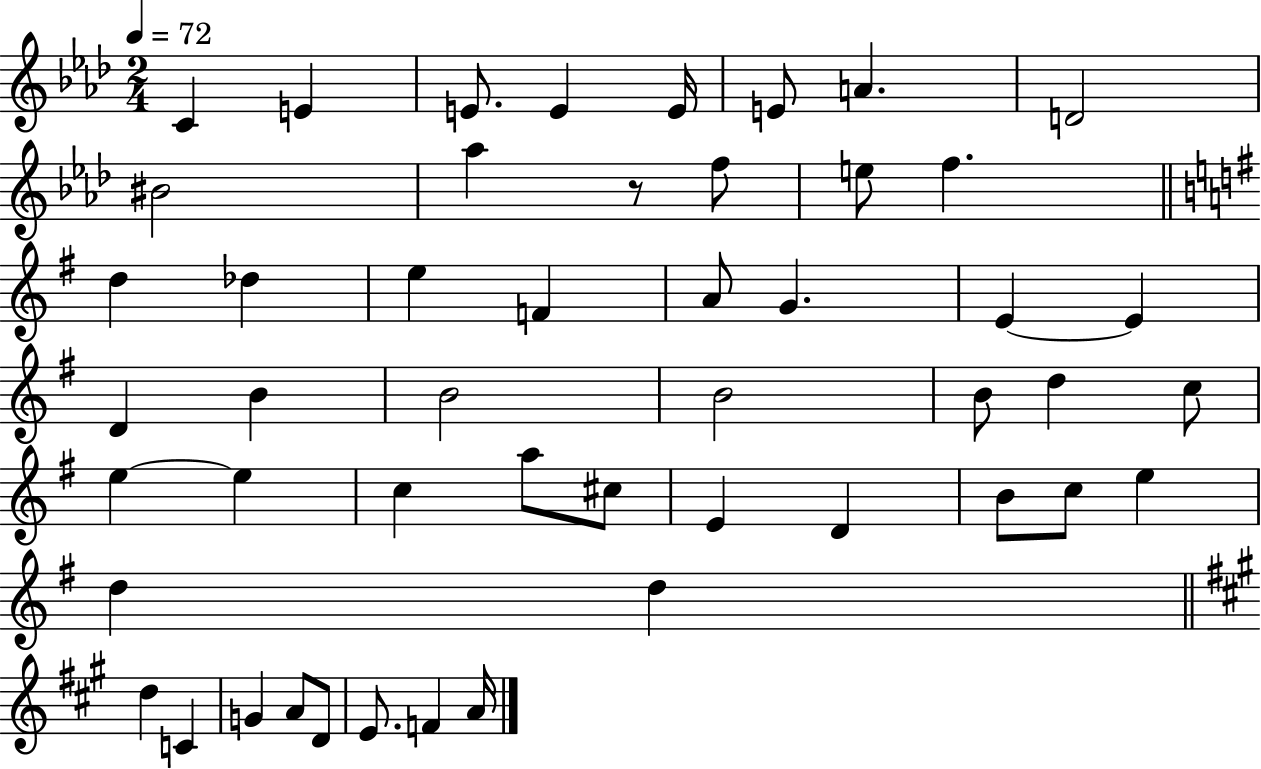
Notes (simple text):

C4/q E4/q E4/e. E4/q E4/s E4/e A4/q. D4/h B#4/h Ab5/q R/e F5/e E5/e F5/q. D5/q Db5/q E5/q F4/q A4/e G4/q. E4/q E4/q D4/q B4/q B4/h B4/h B4/e D5/q C5/e E5/q E5/q C5/q A5/e C#5/e E4/q D4/q B4/e C5/e E5/q D5/q D5/q D5/q C4/q G4/q A4/e D4/e E4/e. F4/q A4/s